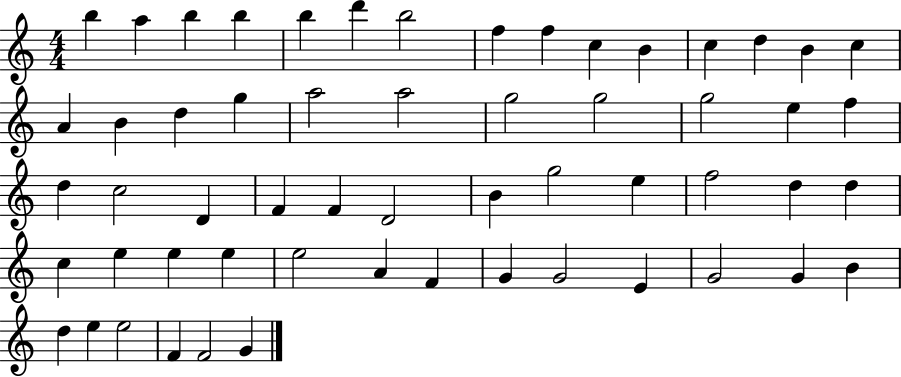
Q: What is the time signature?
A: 4/4